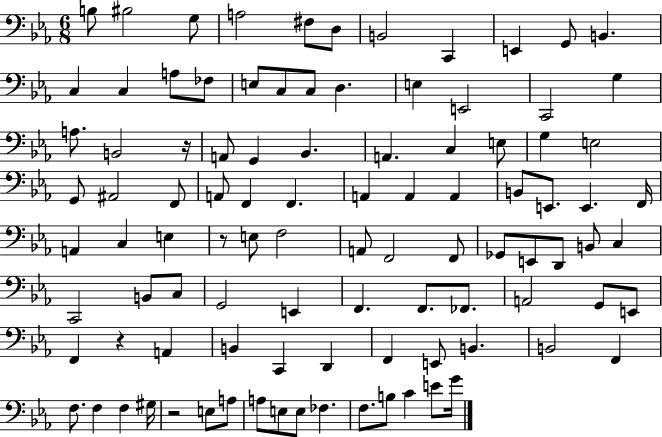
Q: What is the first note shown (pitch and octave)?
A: B3